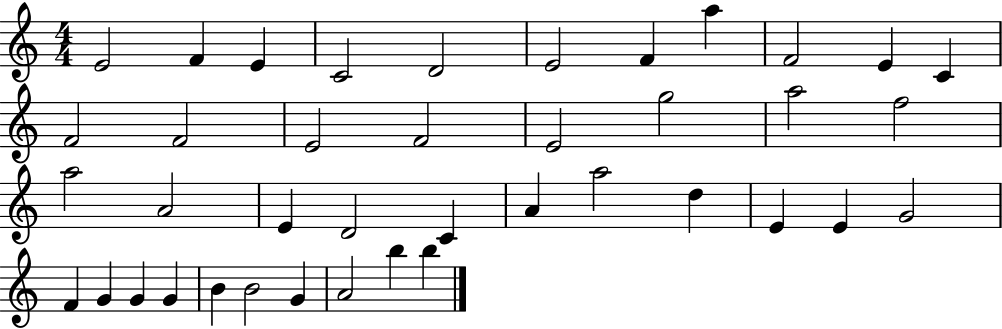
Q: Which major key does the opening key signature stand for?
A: C major